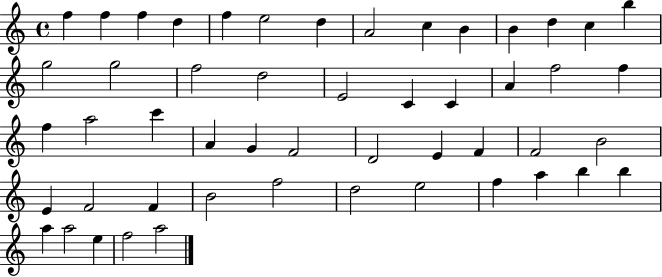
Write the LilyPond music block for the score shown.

{
  \clef treble
  \time 4/4
  \defaultTimeSignature
  \key c \major
  f''4 f''4 f''4 d''4 | f''4 e''2 d''4 | a'2 c''4 b'4 | b'4 d''4 c''4 b''4 | \break g''2 g''2 | f''2 d''2 | e'2 c'4 c'4 | a'4 f''2 f''4 | \break f''4 a''2 c'''4 | a'4 g'4 f'2 | d'2 e'4 f'4 | f'2 b'2 | \break e'4 f'2 f'4 | b'2 f''2 | d''2 e''2 | f''4 a''4 b''4 b''4 | \break a''4 a''2 e''4 | f''2 a''2 | \bar "|."
}